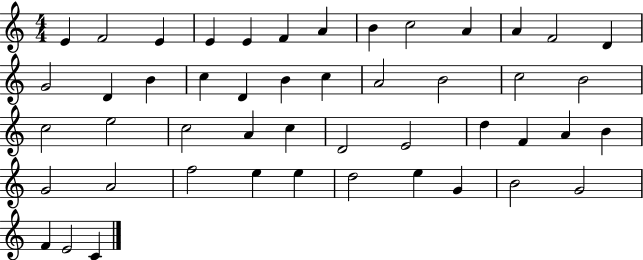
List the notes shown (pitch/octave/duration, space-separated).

E4/q F4/h E4/q E4/q E4/q F4/q A4/q B4/q C5/h A4/q A4/q F4/h D4/q G4/h D4/q B4/q C5/q D4/q B4/q C5/q A4/h B4/h C5/h B4/h C5/h E5/h C5/h A4/q C5/q D4/h E4/h D5/q F4/q A4/q B4/q G4/h A4/h F5/h E5/q E5/q D5/h E5/q G4/q B4/h G4/h F4/q E4/h C4/q